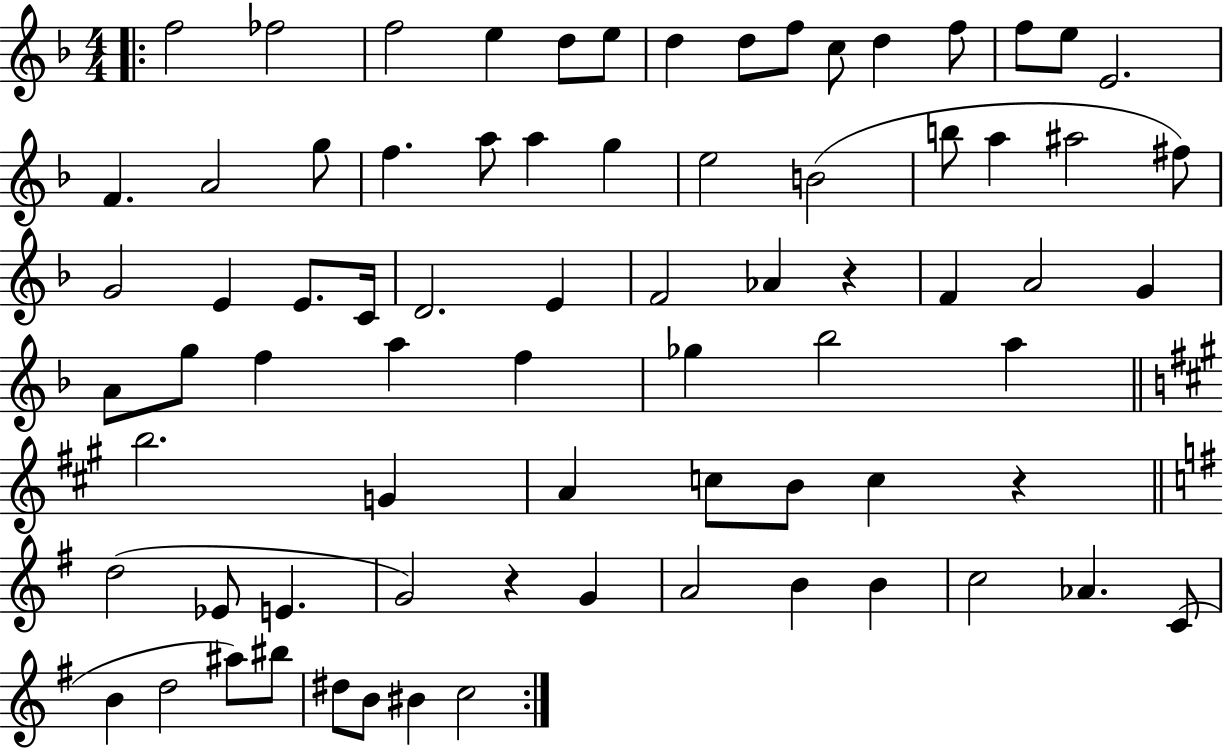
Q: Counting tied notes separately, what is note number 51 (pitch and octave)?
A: C5